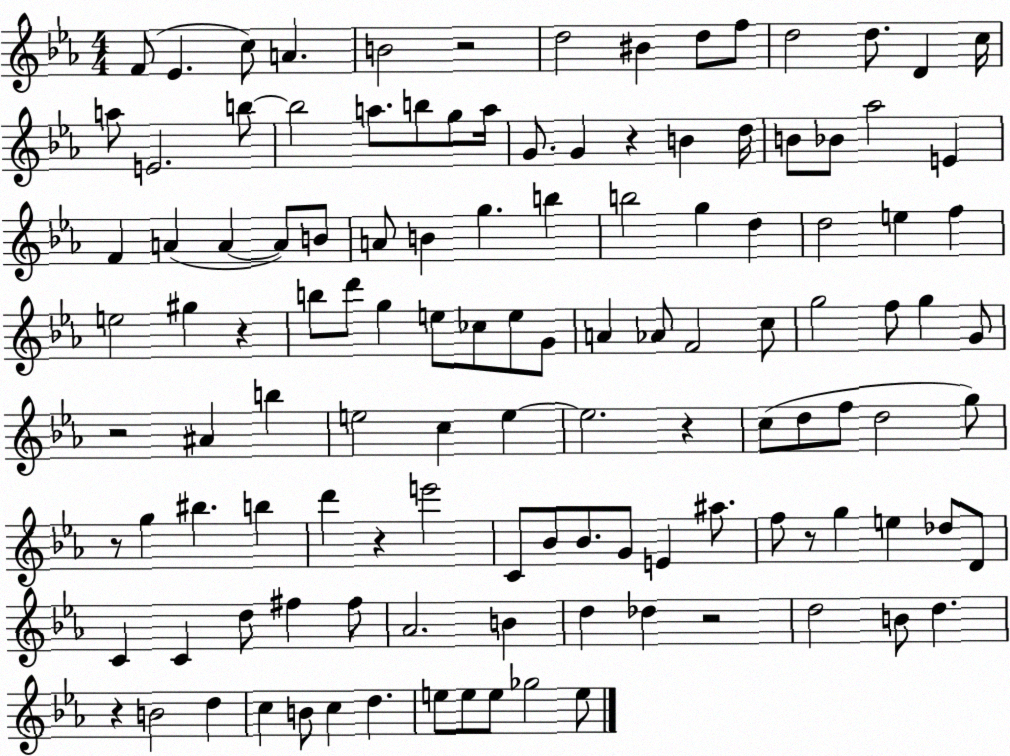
X:1
T:
M:4/4
L:1/8
K:Eb
(F E3 c) =A3 | =B4 z4 | d4 ^B2 d f | d4 d3/2 D2 c/2 |
=a =E6 =b- | =b4 =a3/2 =b g =a/2 | G3/2 G2 z2 =B2 d/2 | =B _B a4 =E2 |
F2 (=A2 =A2- =A) =B | =A =B2 g3 =b2 | =b4 g2 d2 | d4 =e2 f2 |
=e4 ^g2 z2 | =b d' g2 =e _c =e G | =A2 _A F4 c | g4 f g2 G |
z4 ^A2 =b2 | =e4 c2 =e2- | =e6 z2 | (c d f d4 g) |
z g2 ^b3 =b2 | d'2 z2 =e'4 | C B B3/2 G =E2 ^a3/2 | f z g2 =e2 _d =D |
C2 C2 d ^f2 ^f | A6 =B2 | d2 _d2 z4 | d4 =B d3 |
z2 =B4 d2 | c2 =B c2 d3 | =e =e =e _g4 =e |]